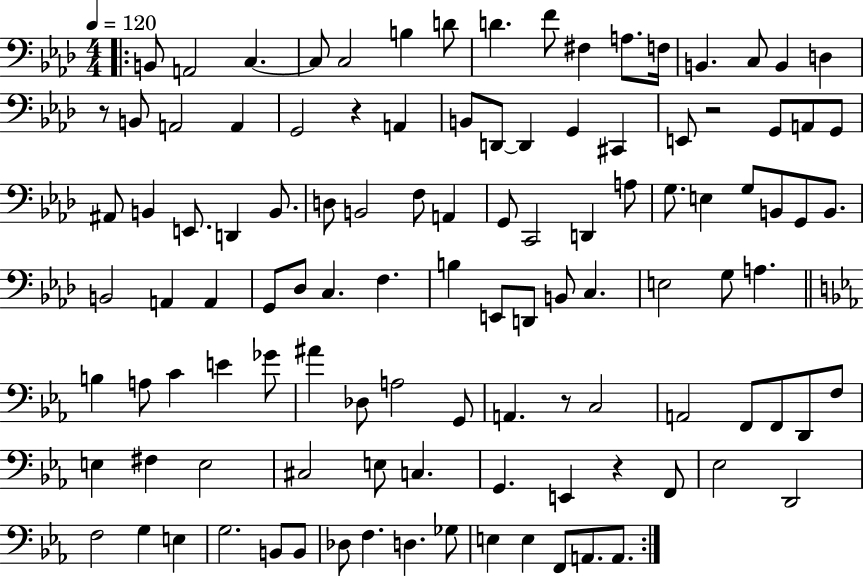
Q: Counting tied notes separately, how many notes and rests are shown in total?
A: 111